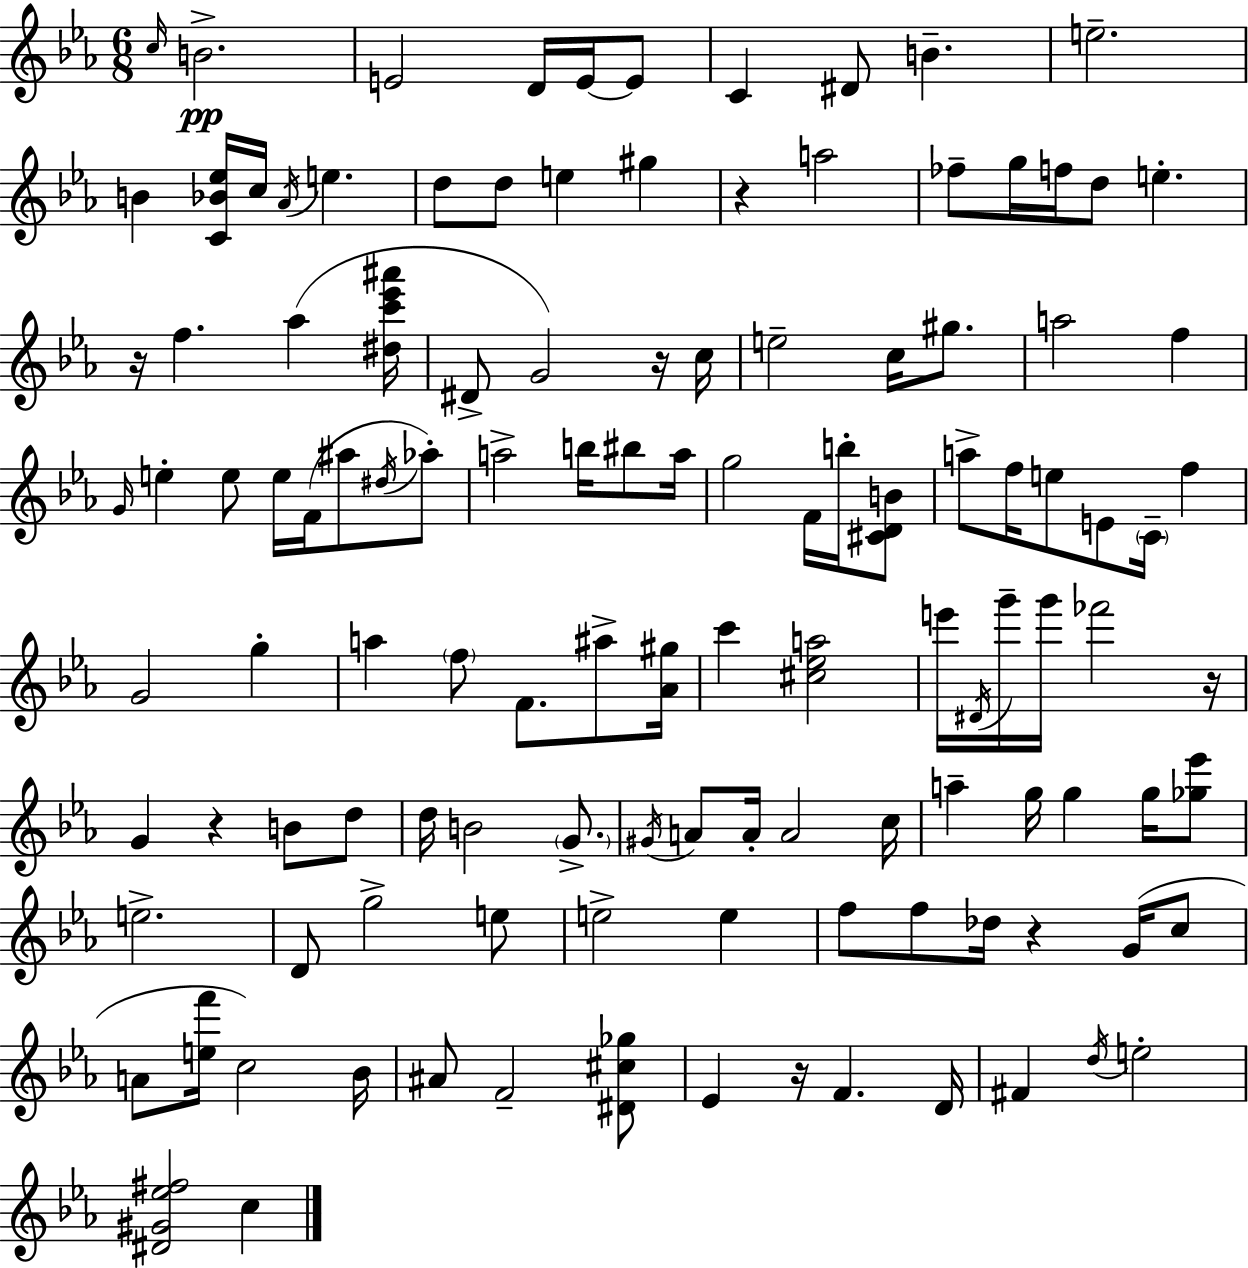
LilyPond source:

{
  \clef treble
  \numericTimeSignature
  \time 6/8
  \key c \minor
  \grace { c''16 }\pp b'2.-> | e'2 d'16 e'16~ e'8 | c'4 dis'8 b'4.-- | e''2.-- | \break b'4 <c' bes' ees''>16 c''16 \acciaccatura { aes'16 } e''4. | d''8 d''8 e''4 gis''4 | r4 a''2 | fes''8-- g''16 f''16 d''8 e''4.-. | \break r16 f''4. aes''4( <dis'' c''' ees''' ais'''>16 | dis'8-> g'2) r16 c''16 | e''2-- c''16 gis''8. | a''2 f''4 | \break \grace { g'16 } e''4-. e''8 e''16 f'16( ais''8 \acciaccatura { dis''16 }) aes''8-. | a''2-> b''16 bis''8 a''16 | g''2 f'16 b''16-. <cis' d' b'>8 | a''8-> f''16 e''8 e'8 \parenthesize c'16-- f''4 | \break g'2 g''4-. | a''4 \parenthesize f''8 f'8. ais''8-> <aes' gis''>16 | c'''4 <cis'' ees'' a''>2 | e'''16 \acciaccatura { dis'16 } g'''16-- g'''16 fes'''2 r16 | \break g'4 r4 b'8 d''8 | d''16 b'2 \parenthesize g'8.-> | \acciaccatura { gis'16 } a'8 a'16-. a'2 c''16 | a''4-- g''16 g''4 g''16 <ges'' ees'''>8 | \break e''2.-> | d'8 g''2-> e''8 | e''2-> e''4 | f''8 f''8 des''16 r4 g'16( c''8 | \break a'8 <e'' f'''>16 c''2) bes'16 | ais'8 f'2-- <dis' cis'' ges''>8 | ees'4 r16 f'4. d'16 | fis'4 \acciaccatura { d''16 } e''2-. | \break <dis' gis' ees'' fis''>2 c''4 | \bar "|."
}